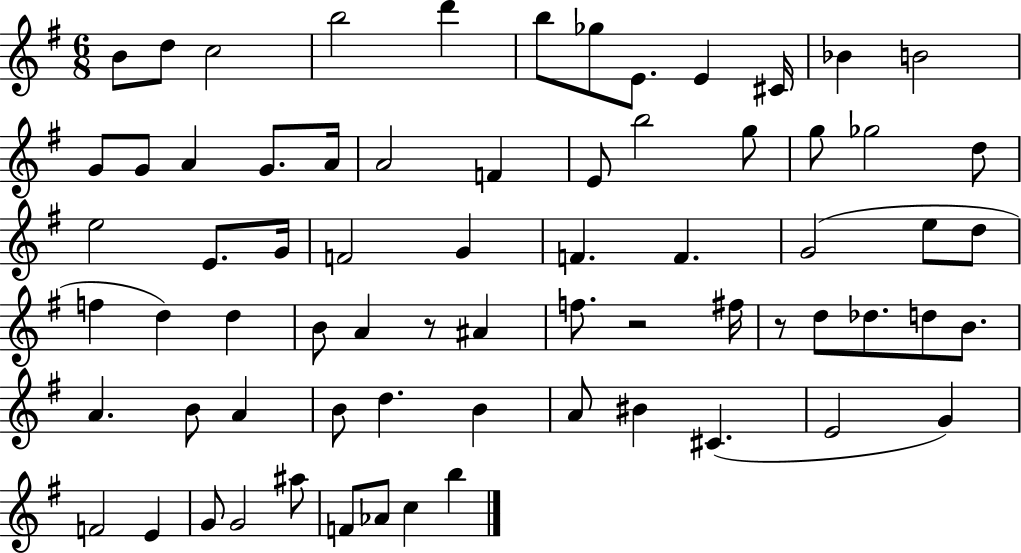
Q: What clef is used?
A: treble